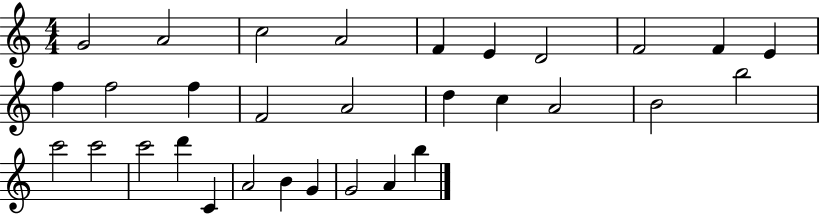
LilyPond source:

{
  \clef treble
  \numericTimeSignature
  \time 4/4
  \key c \major
  g'2 a'2 | c''2 a'2 | f'4 e'4 d'2 | f'2 f'4 e'4 | \break f''4 f''2 f''4 | f'2 a'2 | d''4 c''4 a'2 | b'2 b''2 | \break c'''2 c'''2 | c'''2 d'''4 c'4 | a'2 b'4 g'4 | g'2 a'4 b''4 | \break \bar "|."
}